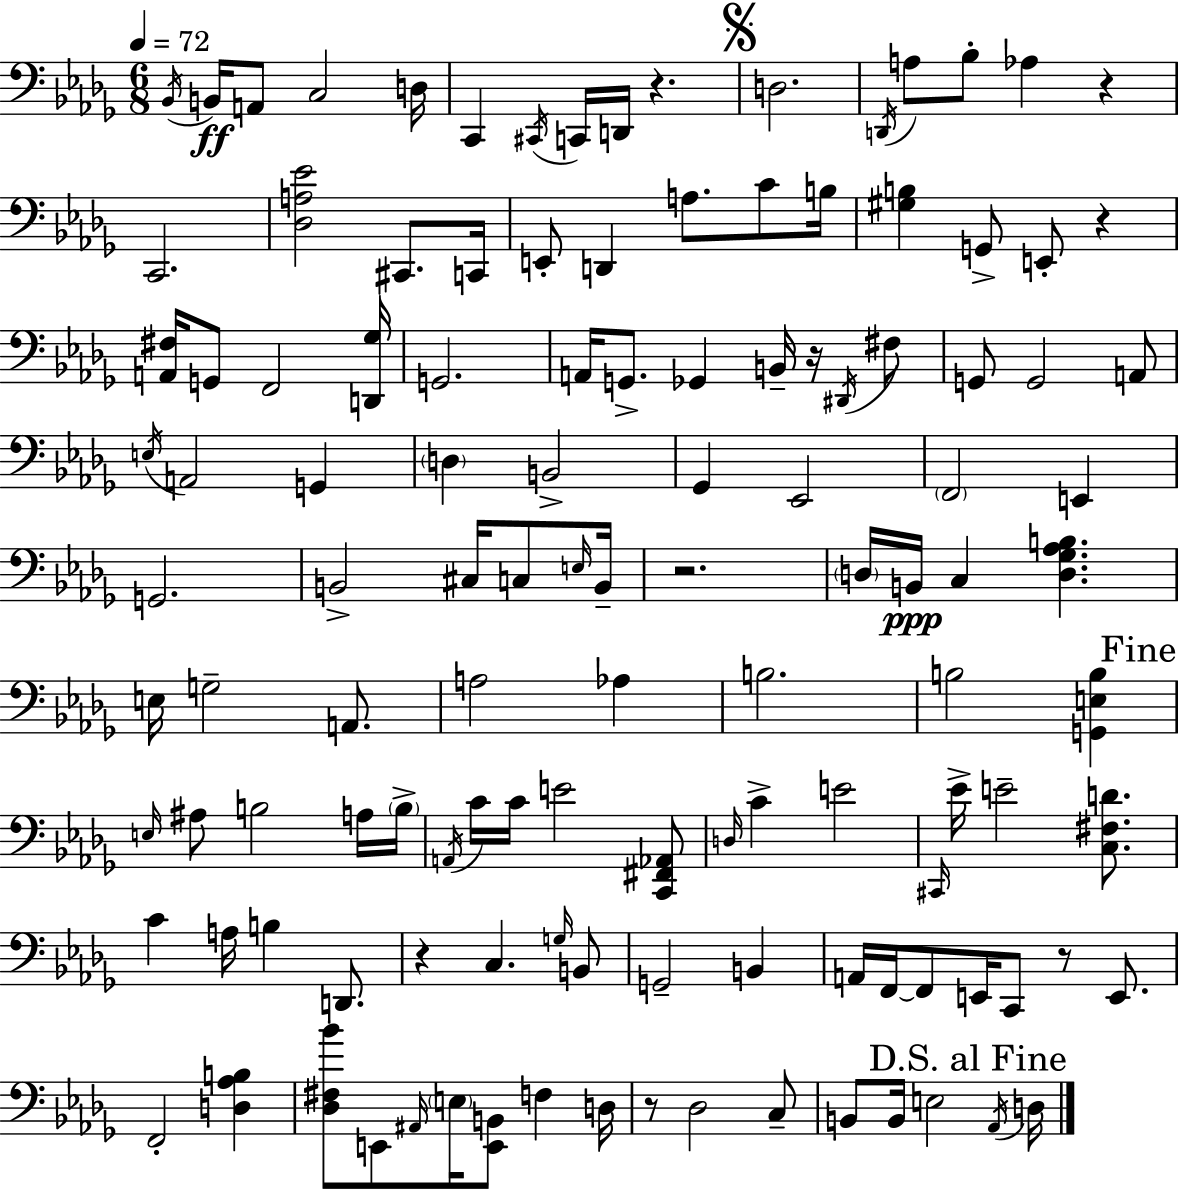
{Bb2/s} B2/s A2/e C3/h D3/s C2/q {C#2/s} C2/s D2/s R/q. D3/h. {D2/s} A3/e Bb3/e Ab3/q R/q C2/h. [Db3,A3,Eb4]/h C#2/e. C2/s E2/e D2/q A3/e. C4/e B3/s [G#3,B3]/q G2/e E2/e R/q [A2,F#3]/s G2/e F2/h [D2,Gb3]/s G2/h. A2/s G2/e. Gb2/q B2/s R/s {D#2/s} F#3/e G2/e G2/h A2/e {E3/s} A2/h G2/q D3/q B2/h Gb2/q Eb2/h F2/h E2/q G2/h. B2/h C#3/s C3/e {E3/s} B2/s R/h. D3/s B2/s C3/q [D3,Gb3,Ab3,B3]/q. E3/s G3/h A2/e. A3/h Ab3/q B3/h. B3/h [G2,E3,B3]/q {E3/s} A#3/e B3/h A3/s B3/s {A2/s} C4/s C4/s E4/h [C2,F#2,Ab2]/e {D3/s} C4/q E4/h {C#2/s} Eb4/s E4/h [C3,F#3,D4]/e. C4/q A3/s B3/q D2/e. R/q C3/q. {G3/s} B2/e G2/h B2/q A2/s F2/s F2/e E2/s C2/e R/e E2/e. F2/h [D3,Ab3,B3]/q [Db3,F#3,Bb4]/e E2/e {A#2/s} E3/s [E2,B2]/e F3/q D3/s R/e Db3/h C3/e B2/e B2/s E3/h {Ab2/s} D3/s